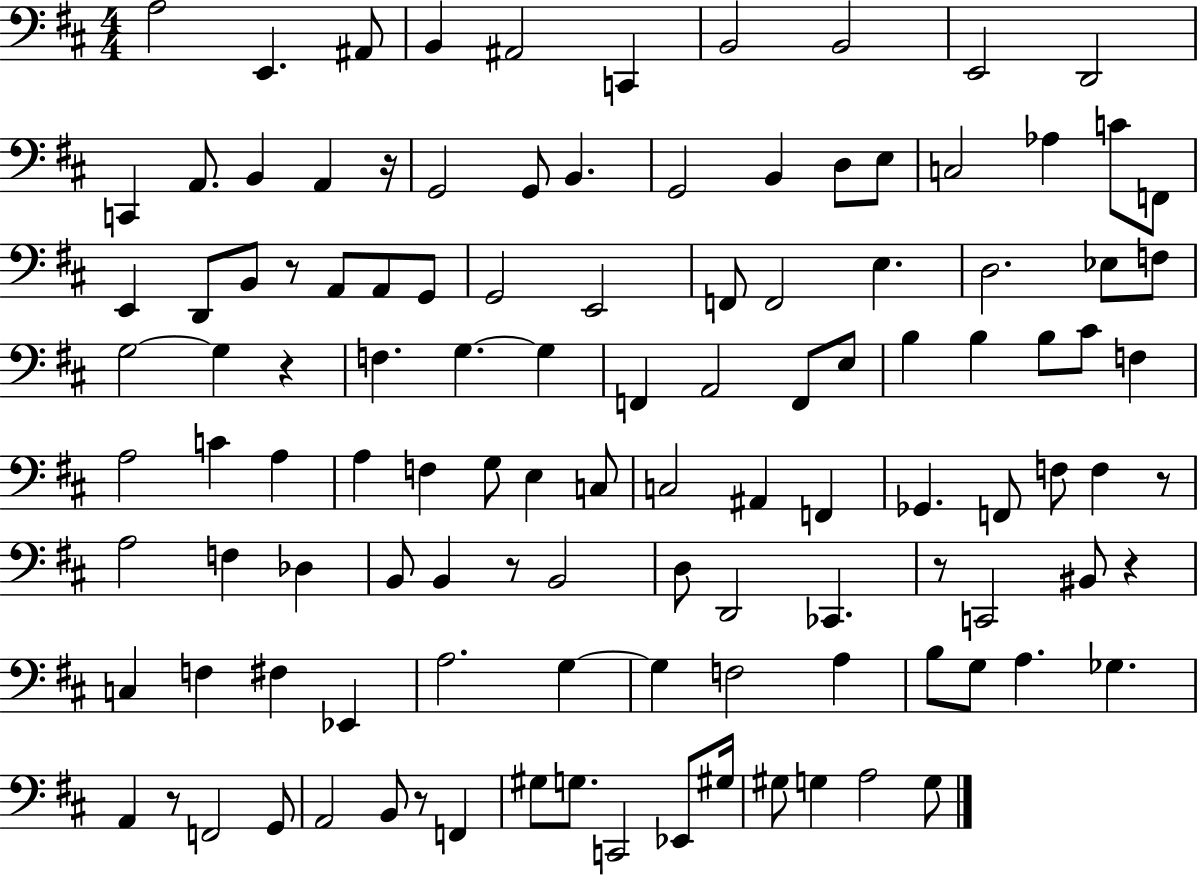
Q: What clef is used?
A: bass